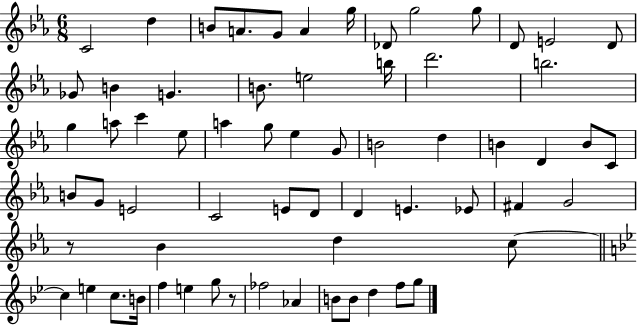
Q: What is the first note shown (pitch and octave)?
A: C4